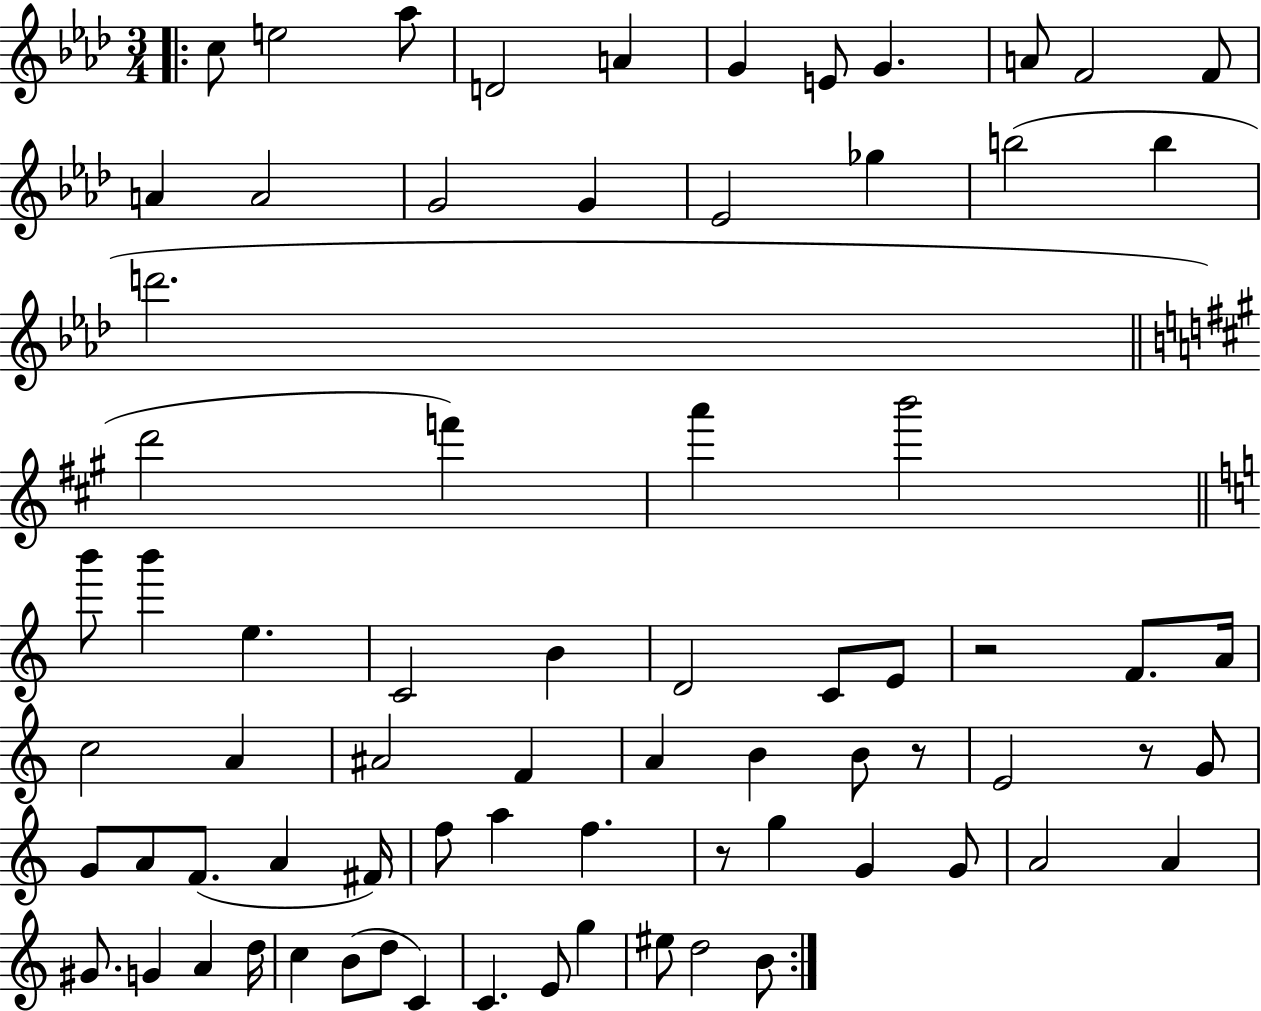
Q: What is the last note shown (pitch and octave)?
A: B4